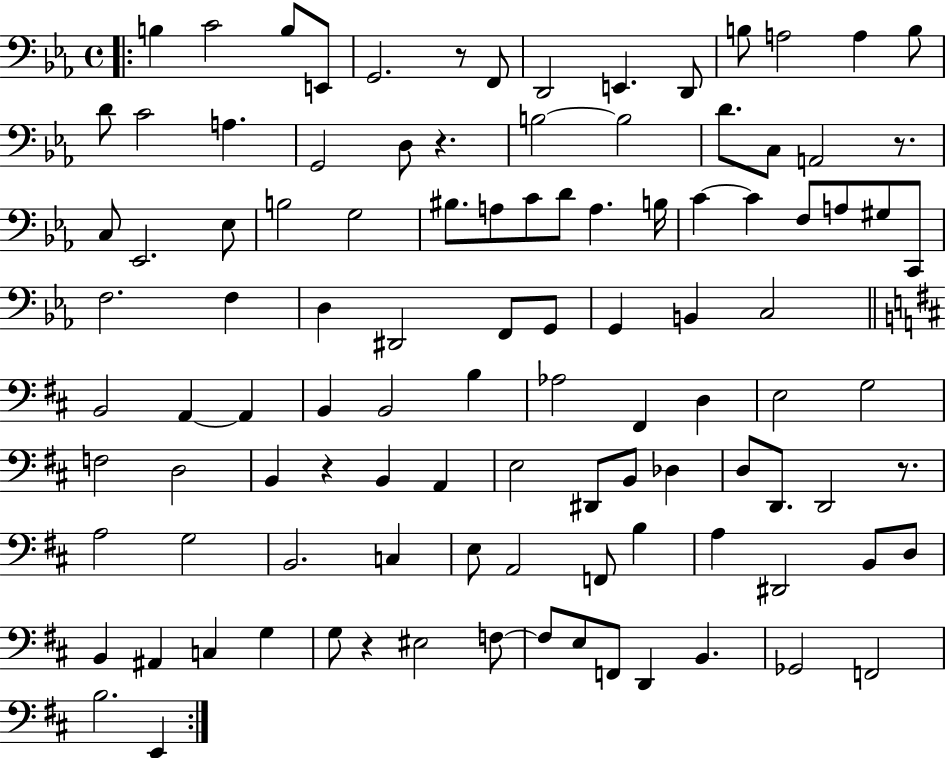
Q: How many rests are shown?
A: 6